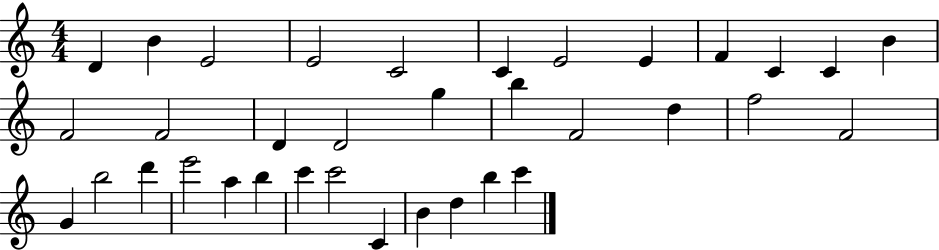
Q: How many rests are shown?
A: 0